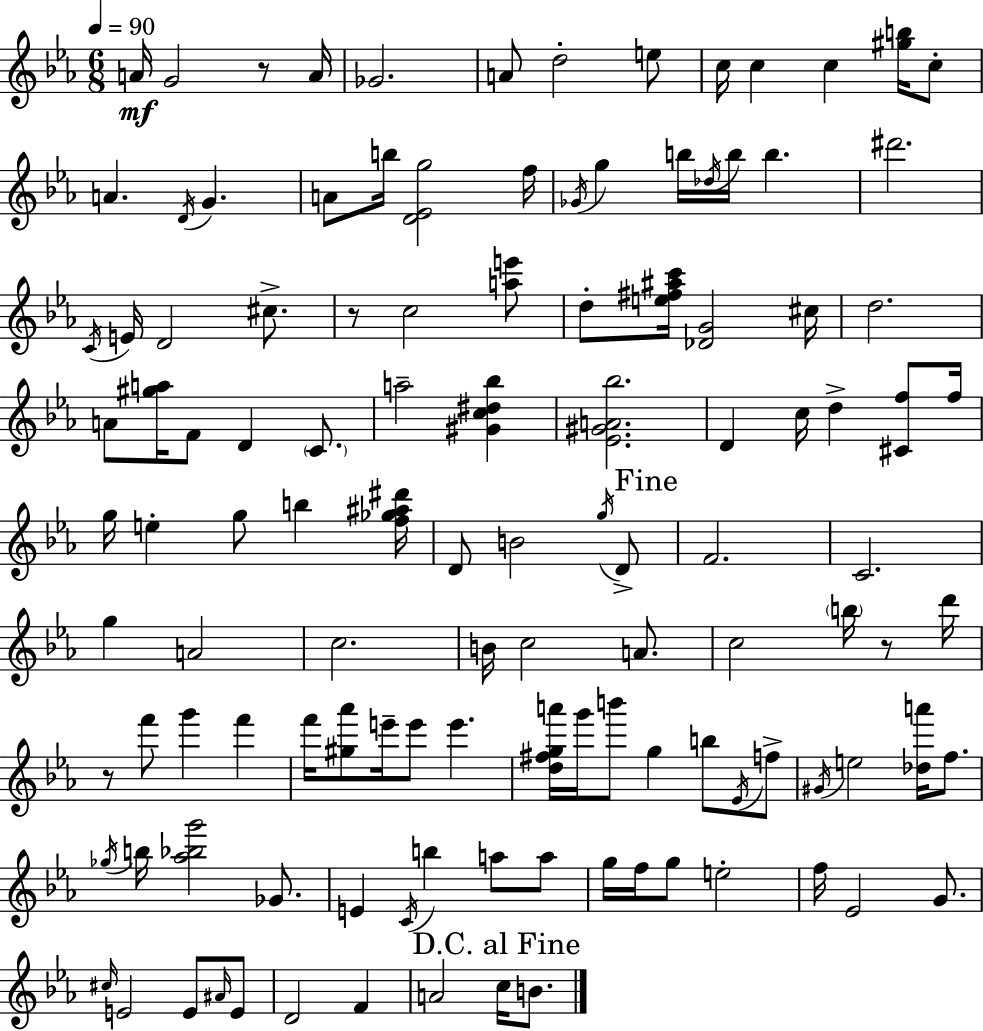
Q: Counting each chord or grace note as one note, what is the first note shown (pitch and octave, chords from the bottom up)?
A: A4